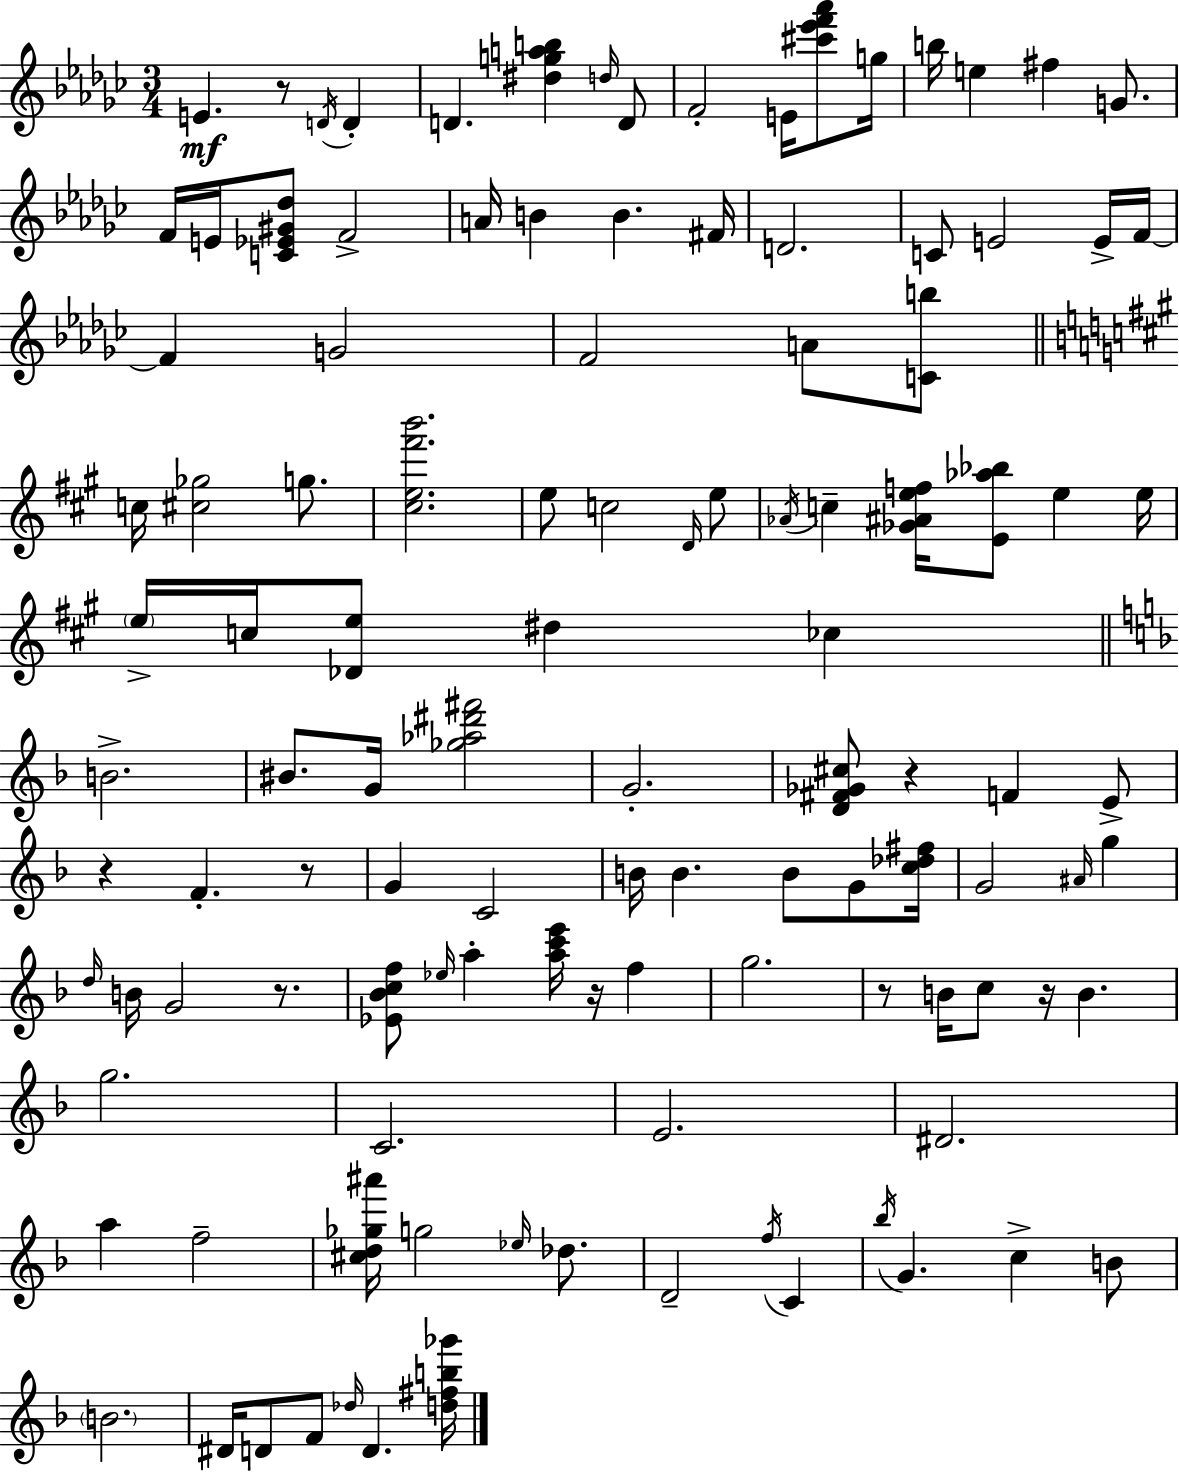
X:1
T:
M:3/4
L:1/8
K:Ebm
!mf!=E3 z {/=D/2} .=D2 | =D3 [^d=g=a=b]2 {=d/2} =D | .F4 =E/2 [^c'_e'f'a'] =g/2 | =b/2 =e2 ^f2 =G3/2 |
F/2 =E/2 [=C_E^Gd] !accent!F4 | =A/2 =B2 =B3 ^F/2 | =D6 | =C =E4 !accent!=E/2 F/2- |
F2 =G4 | F4 =A [=C=b] ||
K:A
=c/2 [^c_g]4 =g3/2 | [cef'b']6 | e =c4 {D/2} e | {/_A/2} !tenuto!=c2 [_G^Ae=f]/2 [E_a_b] e2 e/2 |
!accent!e/2 =c/2 [_De] ^d2 _c2 ||
K:F
!accent!=B6 | ^B3/2 G/2 [_g_a^d'^f']4 | .G6 | [D^F_G^c] z2 =F2 !accent!E |
z2 .F3 z | G2 C4 | =B/2 =B3 =B G [c_d^f]/2 | G4 {^A/2} g2 |
{d/2} =B/2 G4 z3/2 | [_EBcf] {_e/2} .a2 [ac'=e']/2 z/2 f2 | g6 | z =B/2 c z/2 =B3 |
g6 | C6 | E6 | ^D6 |
a2 !tenuto!f4 | [^cd_g^a']/2 =g4 {_e/2} _d3/2 | !tenuto!D4 {/f/2} C2 | {/b/2} G3 !accent!c2 =B |
=B6 | ^D/2 =D F {_d/2} =D3 [=d^f=b_g']/2 |]